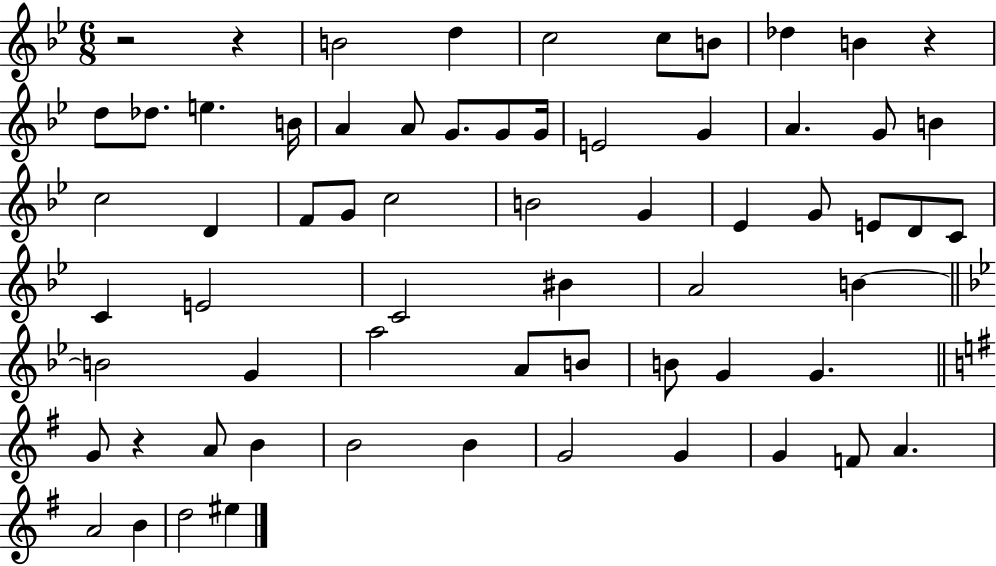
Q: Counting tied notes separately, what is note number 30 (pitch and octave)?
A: G4